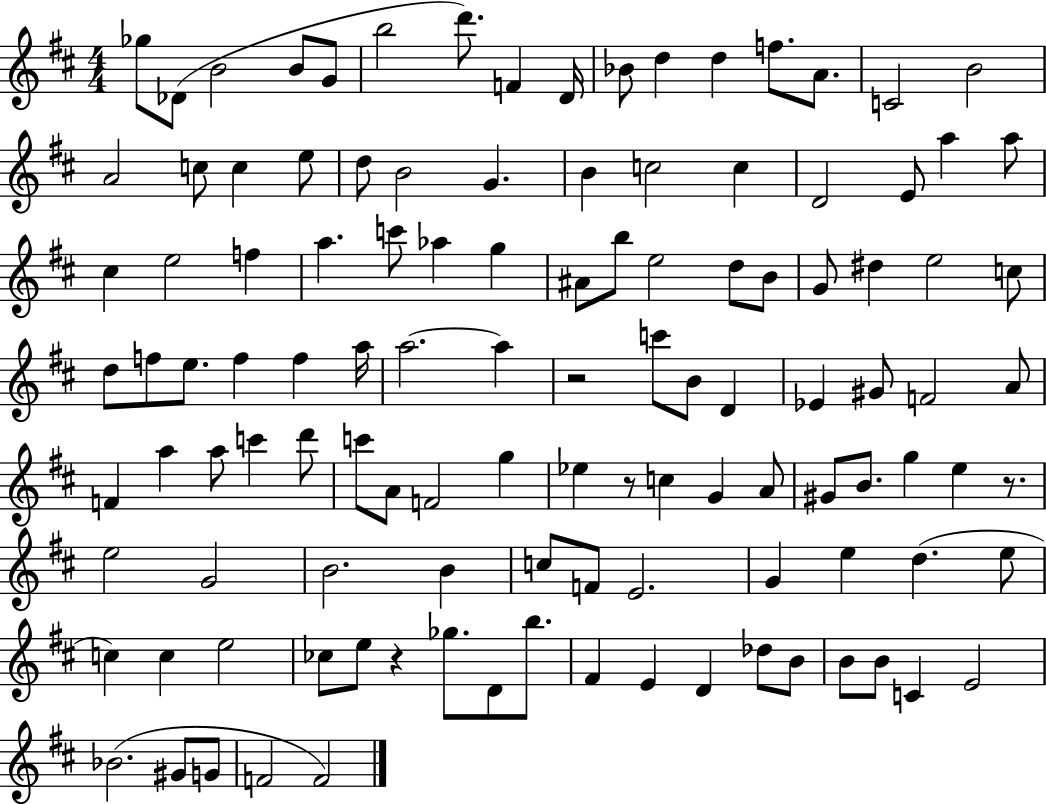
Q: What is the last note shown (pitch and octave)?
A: F4